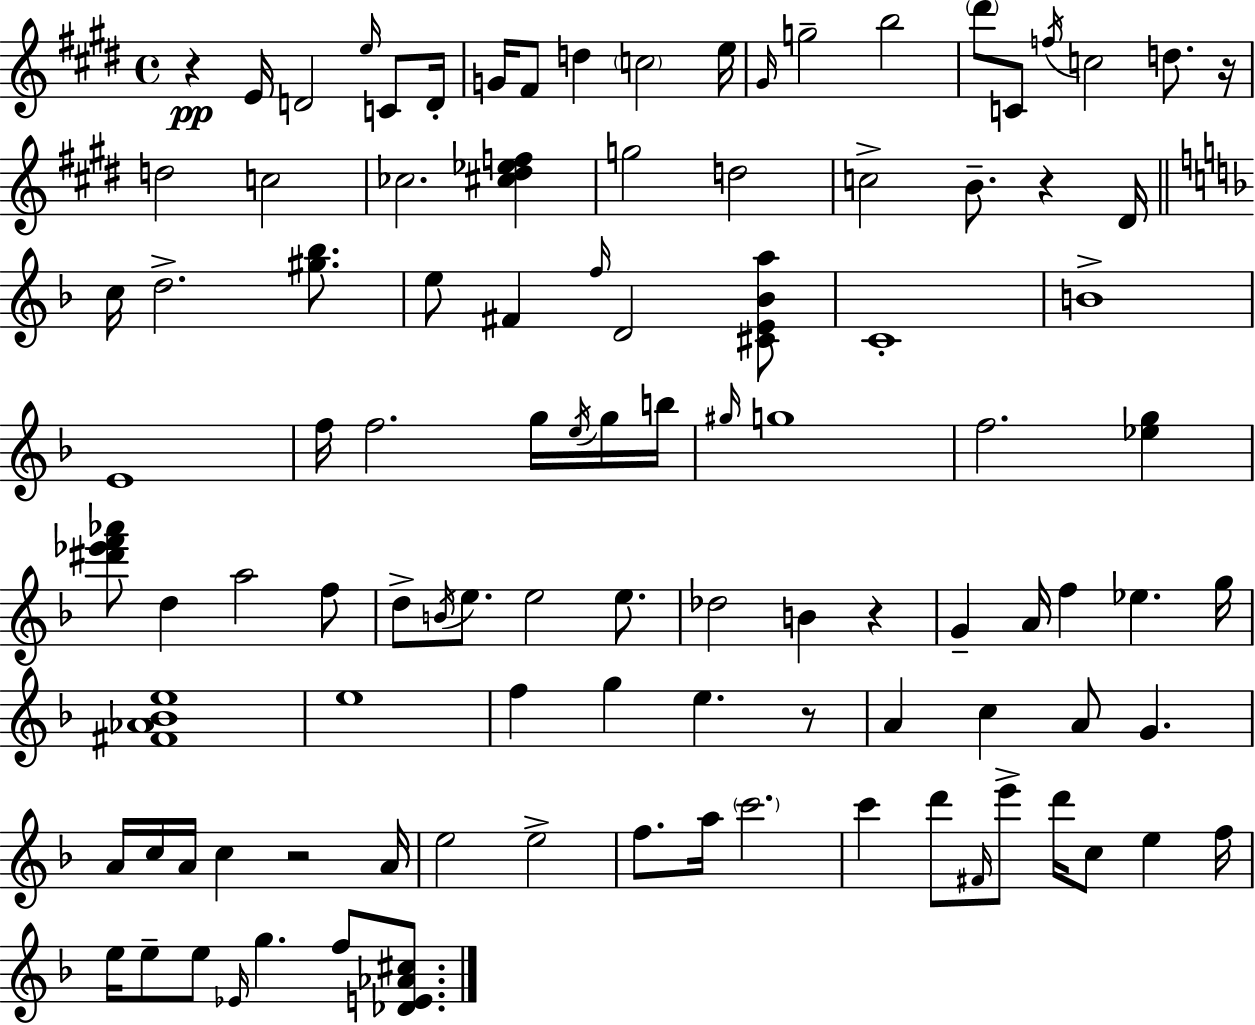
X:1
T:
M:C
L:1/8
K:E
!pp!z2 E/2 =D4 {e/2} =C .=D/2 | =G/2 F =d2 =c4 e/2 | {G/2} !tenuto!=g4 b4 | d' =C {/=f/2} =c4 =d3/2 z/2 |
=d4 =c4 | _c6 [^cd_e=f]2 | =g4 =d4 | !accent!=c4 !tenuto!B3/2 z2 D/2 ||
K:Dm
c/2 !accent!d6 [^gb]3/2 | e ^F2 {=f/2} D4 [^CEBa] | .C8 | !accent!=B8 |
E8 | f/2 f6 g/2 {/e/2} g/2 =b/2 | {^g/2} =g8 | f6 [_eg]2 |
[^d'_e'f'_a'] =d2 =a4 f | !accent!d {/=B/2} e3/2 e4 e3/2 | _d4 =B2 z2 | !tenuto!G2 A/2 f2 _e3 g/2 |
[^F_ABe]8 | e8 | f2 g2 e3 z | A2 c2 A G3 |
A/2 c/2 A/2 c2 z4 A/2 | e4 !accent!e4 | f3/2 a/2 c'6 | c'2 d' {^F/2} !accent!e' d'/2 c e2 =f/2 |
e/2 !tenuto!e e {_E/2} g3 f [_D=E_A^c]3/2 |]